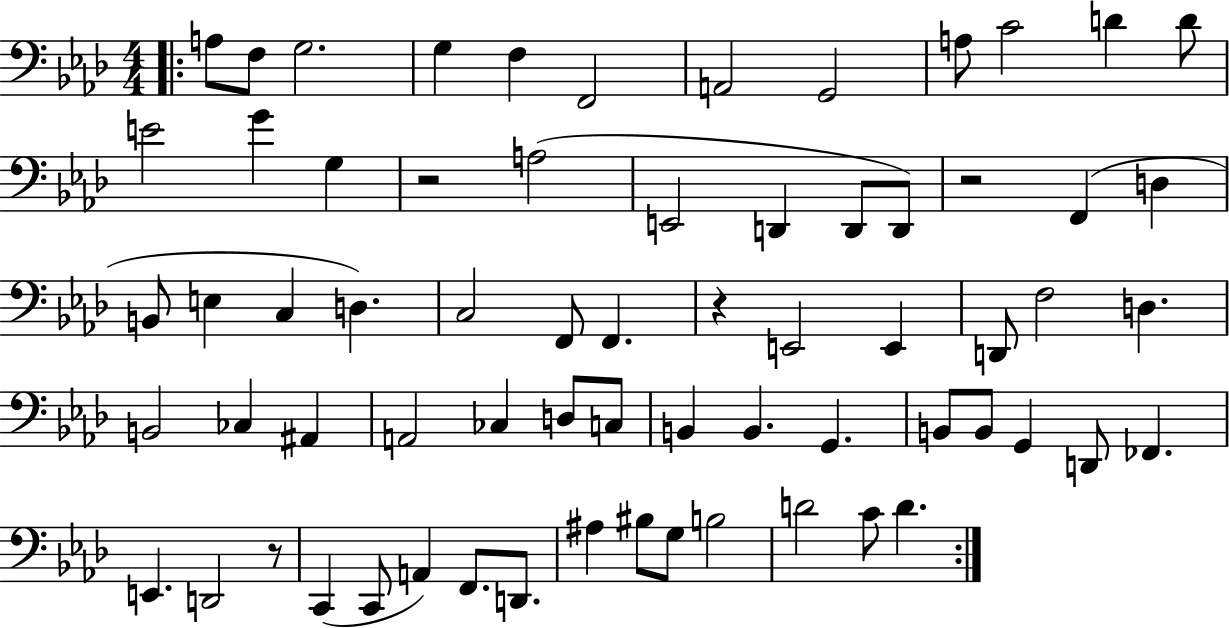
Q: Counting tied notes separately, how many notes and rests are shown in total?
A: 67